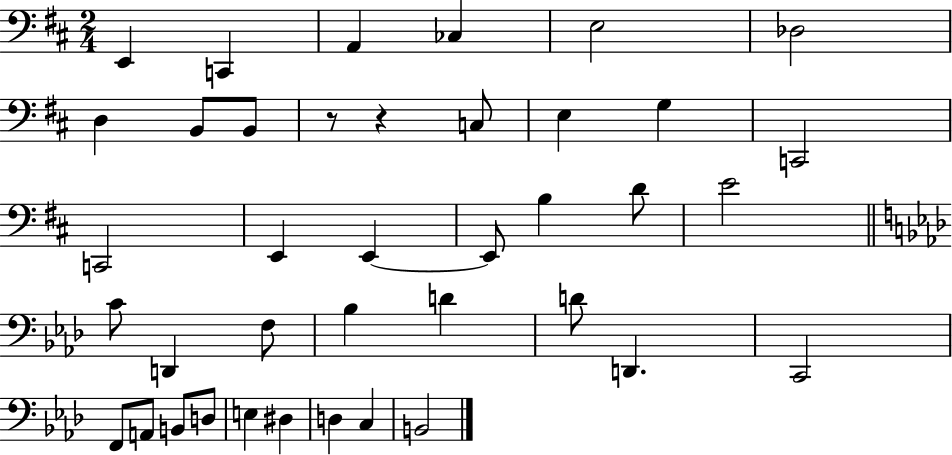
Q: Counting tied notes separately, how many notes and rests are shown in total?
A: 39